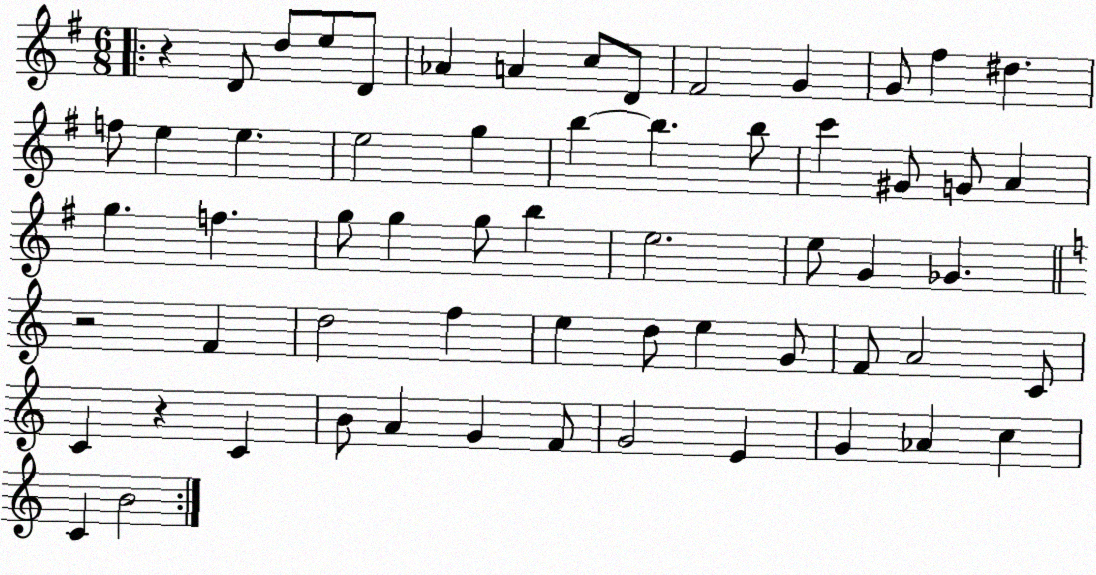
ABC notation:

X:1
T:
M:6/8
L:1/8
K:G
|: z2 D d e D | _A2 =A2 c D | F4 G2 | G f2 ^d3 |
=f e2 e3 | e4 g2 | b2- b3 b | c'2 ^G =G A2 |
g3 =f3 | g g2 g b2 | e6 | e G2 _G3 ||
K:C
z4 F2 | d4 f2 | e2 d e2 G | F A4 C |
C2 z2 C2 | B A2 G2 F | G4 E2 | G2 _A2 c2 |
C2 B4 :|